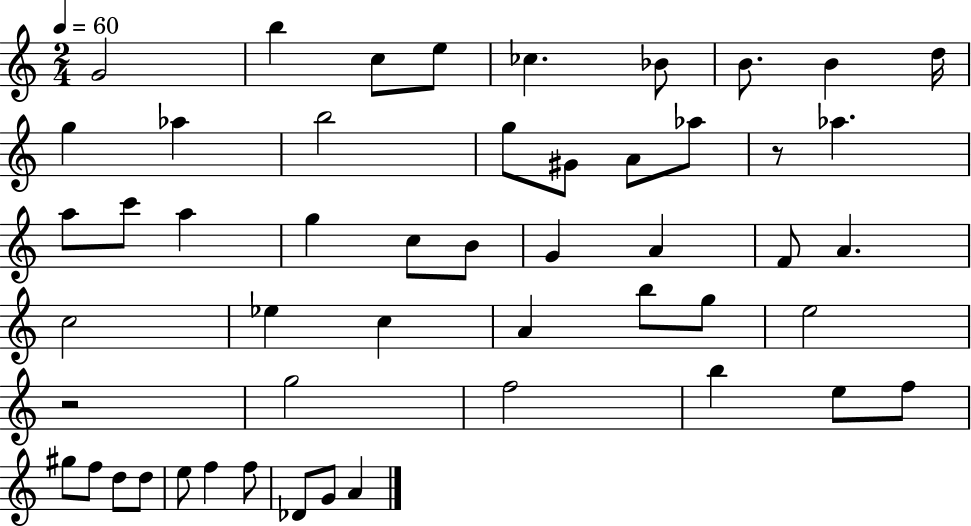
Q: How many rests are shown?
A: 2